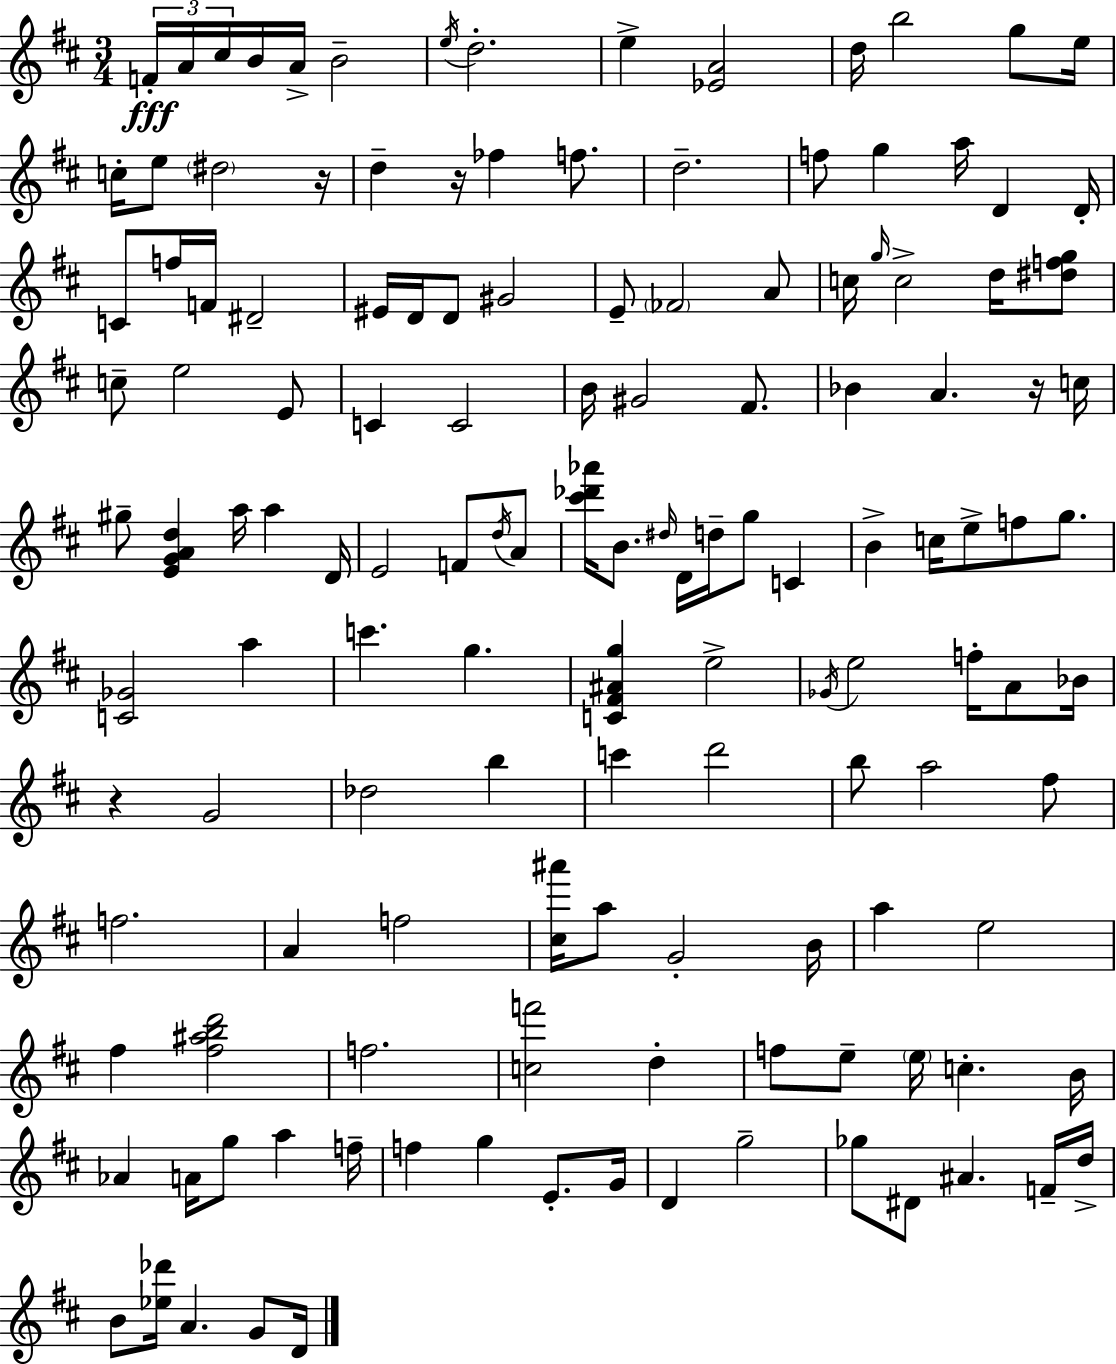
{
  \clef treble
  \numericTimeSignature
  \time 3/4
  \key d \major
  \tuplet 3/2 { f'16-.\fff a'16 cis''16 } b'16 a'16-> b'2-- | \acciaccatura { e''16 } d''2.-. | e''4-> <ees' a'>2 | d''16 b''2 g''8 e''16 | \break c''16-. e''8 \parenthesize dis''2 r16 | d''4-- r16 fes''4 f''8. | d''2.-- | f''8 g''4 a''16 d'4 d'16-. | \break c'8 f''16 f'16 dis'2-- | eis'16 d'16 d'8 gis'2 | e'8-- \parenthesize fes'2 a'8 | c''16 \grace { g''16 } c''2-> d''16 <dis'' f'' g''>8 | \break c''8-- e''2 e'8 | c'4 c'2 | b'16 gis'2 fis'8. | bes'4 a'4. r16 c''16 | \break gis''8-- <e' g' a' d''>4 a''16 a''4 d'16 | e'2 f'8 \acciaccatura { d''16 } a'8 | <cis''' des''' aes'''>16 b'8. \grace { dis''16 } d'16 d''16-- g''8 c'4 | b'4-> c''16 e''8-> f''8 g''8. | \break <c' ges'>2 a''4 | c'''4. g''4. | <c' fis' ais' g''>4 e''2-> | \acciaccatura { ges'16 } e''2 f''16-. a'8 bes'16 | \break r4 g'2 | des''2 b''4 | c'''4 d'''2 | b''8 a''2 fis''8 | \break f''2. | a'4 f''2 | <cis'' ais'''>16 a''8 g'2-. b'16 | a''4 e''2 | \break fis''4 <fis'' ais'' b'' d'''>2 | f''2. | <c'' f'''>2 d''4-. | f''8 e''8-- \parenthesize e''16 c''4.-. b'16 | \break aes'4 a'16 g''8 a''4 f''16-- | f''4 g''4 e'8.-. g'16 | d'4 g''2-- | ges''8 dis'8 ais'4. f'16-- d''16-> | \break b'8 <ees'' des'''>16 a'4. g'8 d'16 | \bar "|."
}